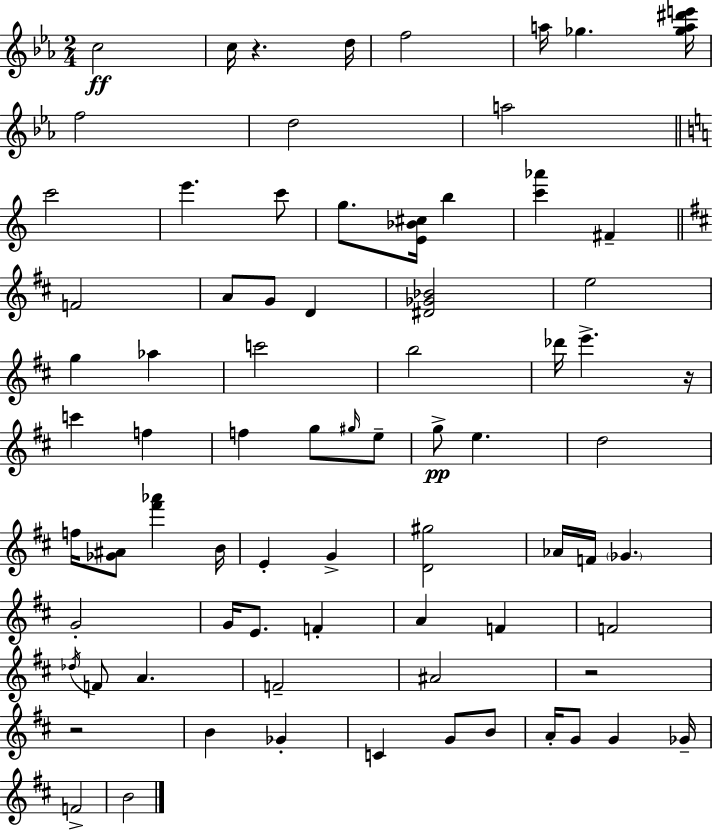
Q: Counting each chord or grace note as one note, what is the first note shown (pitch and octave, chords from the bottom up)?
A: C5